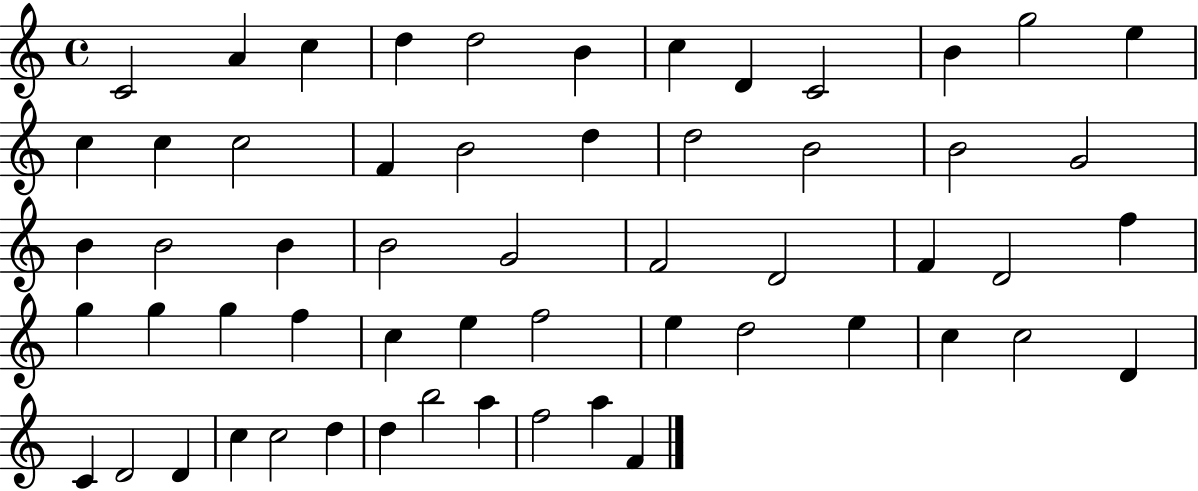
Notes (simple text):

C4/h A4/q C5/q D5/q D5/h B4/q C5/q D4/q C4/h B4/q G5/h E5/q C5/q C5/q C5/h F4/q B4/h D5/q D5/h B4/h B4/h G4/h B4/q B4/h B4/q B4/h G4/h F4/h D4/h F4/q D4/h F5/q G5/q G5/q G5/q F5/q C5/q E5/q F5/h E5/q D5/h E5/q C5/q C5/h D4/q C4/q D4/h D4/q C5/q C5/h D5/q D5/q B5/h A5/q F5/h A5/q F4/q